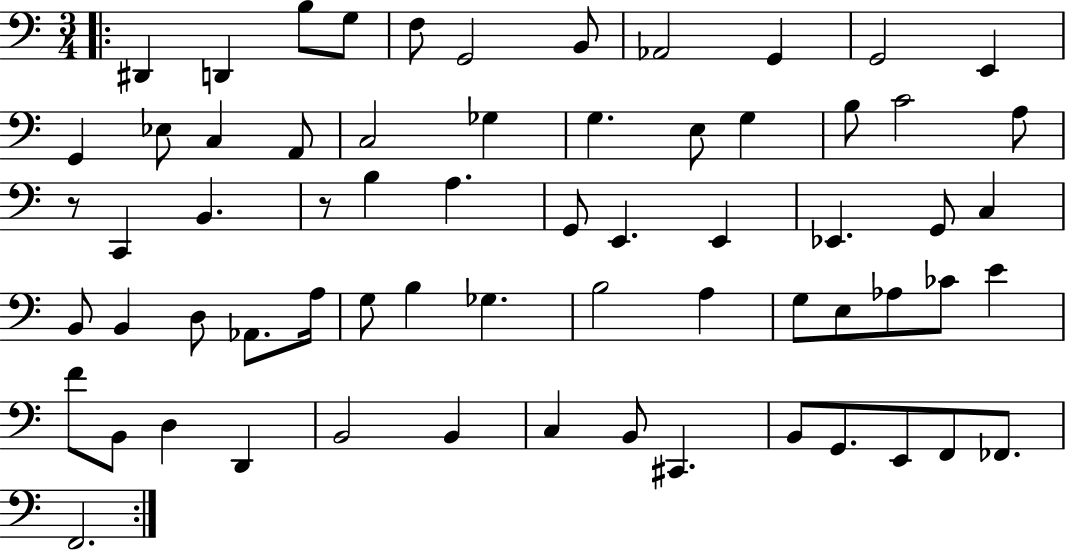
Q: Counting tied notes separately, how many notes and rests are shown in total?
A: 65